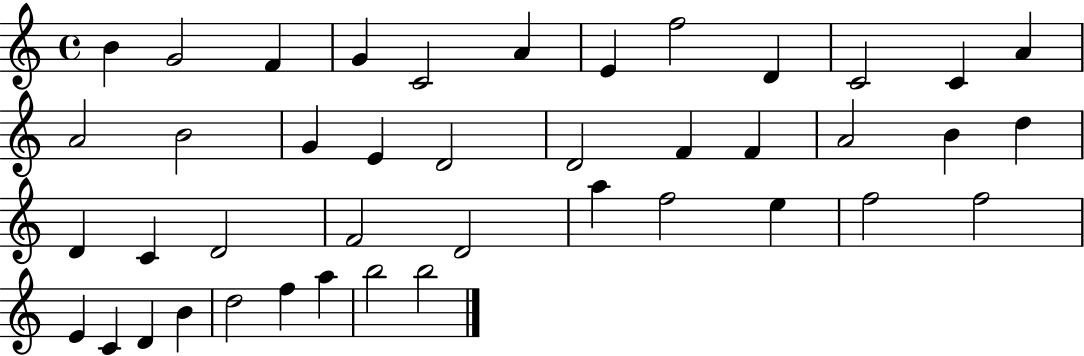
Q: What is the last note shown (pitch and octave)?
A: B5